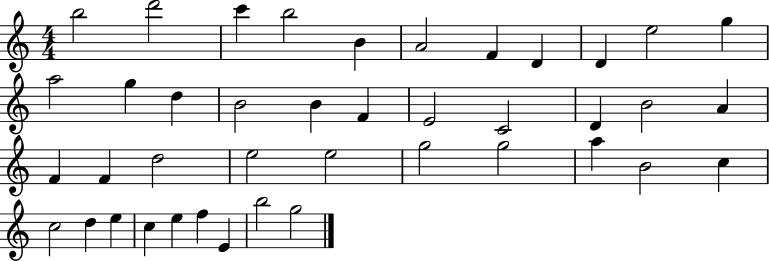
B5/h D6/h C6/q B5/h B4/q A4/h F4/q D4/q D4/q E5/h G5/q A5/h G5/q D5/q B4/h B4/q F4/q E4/h C4/h D4/q B4/h A4/q F4/q F4/q D5/h E5/h E5/h G5/h G5/h A5/q B4/h C5/q C5/h D5/q E5/q C5/q E5/q F5/q E4/q B5/h G5/h